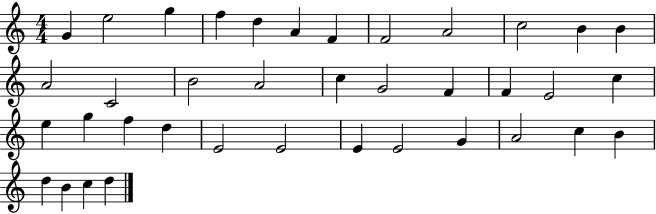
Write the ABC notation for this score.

X:1
T:
M:4/4
L:1/8
K:C
G2 e4 g2 | f2 d2 A2 F2 | F4 A4 | c4 B2 B2 |
A4 C4 | B4 A4 | c2 G4 F2 | F2 E4 c2 |
e2 g2 f2 d2 | E4 E4 | E2 E4 G2 | A4 c2 B2 |
d2 B2 c2 d2 |]